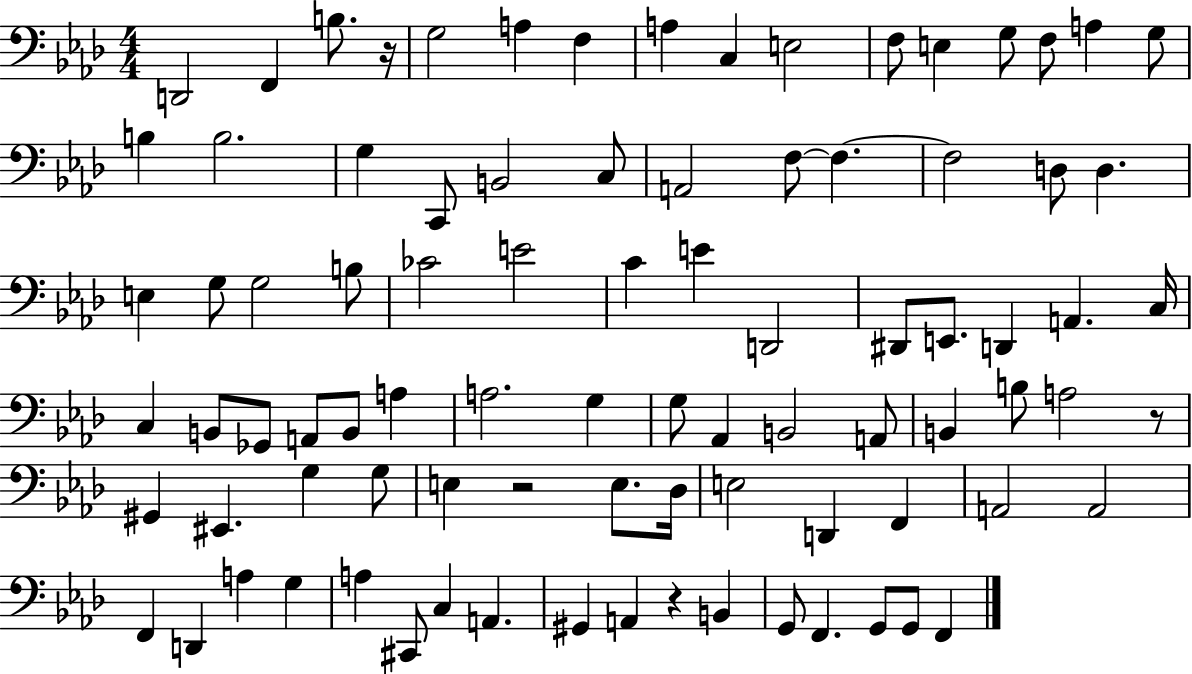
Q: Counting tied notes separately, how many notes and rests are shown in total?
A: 88